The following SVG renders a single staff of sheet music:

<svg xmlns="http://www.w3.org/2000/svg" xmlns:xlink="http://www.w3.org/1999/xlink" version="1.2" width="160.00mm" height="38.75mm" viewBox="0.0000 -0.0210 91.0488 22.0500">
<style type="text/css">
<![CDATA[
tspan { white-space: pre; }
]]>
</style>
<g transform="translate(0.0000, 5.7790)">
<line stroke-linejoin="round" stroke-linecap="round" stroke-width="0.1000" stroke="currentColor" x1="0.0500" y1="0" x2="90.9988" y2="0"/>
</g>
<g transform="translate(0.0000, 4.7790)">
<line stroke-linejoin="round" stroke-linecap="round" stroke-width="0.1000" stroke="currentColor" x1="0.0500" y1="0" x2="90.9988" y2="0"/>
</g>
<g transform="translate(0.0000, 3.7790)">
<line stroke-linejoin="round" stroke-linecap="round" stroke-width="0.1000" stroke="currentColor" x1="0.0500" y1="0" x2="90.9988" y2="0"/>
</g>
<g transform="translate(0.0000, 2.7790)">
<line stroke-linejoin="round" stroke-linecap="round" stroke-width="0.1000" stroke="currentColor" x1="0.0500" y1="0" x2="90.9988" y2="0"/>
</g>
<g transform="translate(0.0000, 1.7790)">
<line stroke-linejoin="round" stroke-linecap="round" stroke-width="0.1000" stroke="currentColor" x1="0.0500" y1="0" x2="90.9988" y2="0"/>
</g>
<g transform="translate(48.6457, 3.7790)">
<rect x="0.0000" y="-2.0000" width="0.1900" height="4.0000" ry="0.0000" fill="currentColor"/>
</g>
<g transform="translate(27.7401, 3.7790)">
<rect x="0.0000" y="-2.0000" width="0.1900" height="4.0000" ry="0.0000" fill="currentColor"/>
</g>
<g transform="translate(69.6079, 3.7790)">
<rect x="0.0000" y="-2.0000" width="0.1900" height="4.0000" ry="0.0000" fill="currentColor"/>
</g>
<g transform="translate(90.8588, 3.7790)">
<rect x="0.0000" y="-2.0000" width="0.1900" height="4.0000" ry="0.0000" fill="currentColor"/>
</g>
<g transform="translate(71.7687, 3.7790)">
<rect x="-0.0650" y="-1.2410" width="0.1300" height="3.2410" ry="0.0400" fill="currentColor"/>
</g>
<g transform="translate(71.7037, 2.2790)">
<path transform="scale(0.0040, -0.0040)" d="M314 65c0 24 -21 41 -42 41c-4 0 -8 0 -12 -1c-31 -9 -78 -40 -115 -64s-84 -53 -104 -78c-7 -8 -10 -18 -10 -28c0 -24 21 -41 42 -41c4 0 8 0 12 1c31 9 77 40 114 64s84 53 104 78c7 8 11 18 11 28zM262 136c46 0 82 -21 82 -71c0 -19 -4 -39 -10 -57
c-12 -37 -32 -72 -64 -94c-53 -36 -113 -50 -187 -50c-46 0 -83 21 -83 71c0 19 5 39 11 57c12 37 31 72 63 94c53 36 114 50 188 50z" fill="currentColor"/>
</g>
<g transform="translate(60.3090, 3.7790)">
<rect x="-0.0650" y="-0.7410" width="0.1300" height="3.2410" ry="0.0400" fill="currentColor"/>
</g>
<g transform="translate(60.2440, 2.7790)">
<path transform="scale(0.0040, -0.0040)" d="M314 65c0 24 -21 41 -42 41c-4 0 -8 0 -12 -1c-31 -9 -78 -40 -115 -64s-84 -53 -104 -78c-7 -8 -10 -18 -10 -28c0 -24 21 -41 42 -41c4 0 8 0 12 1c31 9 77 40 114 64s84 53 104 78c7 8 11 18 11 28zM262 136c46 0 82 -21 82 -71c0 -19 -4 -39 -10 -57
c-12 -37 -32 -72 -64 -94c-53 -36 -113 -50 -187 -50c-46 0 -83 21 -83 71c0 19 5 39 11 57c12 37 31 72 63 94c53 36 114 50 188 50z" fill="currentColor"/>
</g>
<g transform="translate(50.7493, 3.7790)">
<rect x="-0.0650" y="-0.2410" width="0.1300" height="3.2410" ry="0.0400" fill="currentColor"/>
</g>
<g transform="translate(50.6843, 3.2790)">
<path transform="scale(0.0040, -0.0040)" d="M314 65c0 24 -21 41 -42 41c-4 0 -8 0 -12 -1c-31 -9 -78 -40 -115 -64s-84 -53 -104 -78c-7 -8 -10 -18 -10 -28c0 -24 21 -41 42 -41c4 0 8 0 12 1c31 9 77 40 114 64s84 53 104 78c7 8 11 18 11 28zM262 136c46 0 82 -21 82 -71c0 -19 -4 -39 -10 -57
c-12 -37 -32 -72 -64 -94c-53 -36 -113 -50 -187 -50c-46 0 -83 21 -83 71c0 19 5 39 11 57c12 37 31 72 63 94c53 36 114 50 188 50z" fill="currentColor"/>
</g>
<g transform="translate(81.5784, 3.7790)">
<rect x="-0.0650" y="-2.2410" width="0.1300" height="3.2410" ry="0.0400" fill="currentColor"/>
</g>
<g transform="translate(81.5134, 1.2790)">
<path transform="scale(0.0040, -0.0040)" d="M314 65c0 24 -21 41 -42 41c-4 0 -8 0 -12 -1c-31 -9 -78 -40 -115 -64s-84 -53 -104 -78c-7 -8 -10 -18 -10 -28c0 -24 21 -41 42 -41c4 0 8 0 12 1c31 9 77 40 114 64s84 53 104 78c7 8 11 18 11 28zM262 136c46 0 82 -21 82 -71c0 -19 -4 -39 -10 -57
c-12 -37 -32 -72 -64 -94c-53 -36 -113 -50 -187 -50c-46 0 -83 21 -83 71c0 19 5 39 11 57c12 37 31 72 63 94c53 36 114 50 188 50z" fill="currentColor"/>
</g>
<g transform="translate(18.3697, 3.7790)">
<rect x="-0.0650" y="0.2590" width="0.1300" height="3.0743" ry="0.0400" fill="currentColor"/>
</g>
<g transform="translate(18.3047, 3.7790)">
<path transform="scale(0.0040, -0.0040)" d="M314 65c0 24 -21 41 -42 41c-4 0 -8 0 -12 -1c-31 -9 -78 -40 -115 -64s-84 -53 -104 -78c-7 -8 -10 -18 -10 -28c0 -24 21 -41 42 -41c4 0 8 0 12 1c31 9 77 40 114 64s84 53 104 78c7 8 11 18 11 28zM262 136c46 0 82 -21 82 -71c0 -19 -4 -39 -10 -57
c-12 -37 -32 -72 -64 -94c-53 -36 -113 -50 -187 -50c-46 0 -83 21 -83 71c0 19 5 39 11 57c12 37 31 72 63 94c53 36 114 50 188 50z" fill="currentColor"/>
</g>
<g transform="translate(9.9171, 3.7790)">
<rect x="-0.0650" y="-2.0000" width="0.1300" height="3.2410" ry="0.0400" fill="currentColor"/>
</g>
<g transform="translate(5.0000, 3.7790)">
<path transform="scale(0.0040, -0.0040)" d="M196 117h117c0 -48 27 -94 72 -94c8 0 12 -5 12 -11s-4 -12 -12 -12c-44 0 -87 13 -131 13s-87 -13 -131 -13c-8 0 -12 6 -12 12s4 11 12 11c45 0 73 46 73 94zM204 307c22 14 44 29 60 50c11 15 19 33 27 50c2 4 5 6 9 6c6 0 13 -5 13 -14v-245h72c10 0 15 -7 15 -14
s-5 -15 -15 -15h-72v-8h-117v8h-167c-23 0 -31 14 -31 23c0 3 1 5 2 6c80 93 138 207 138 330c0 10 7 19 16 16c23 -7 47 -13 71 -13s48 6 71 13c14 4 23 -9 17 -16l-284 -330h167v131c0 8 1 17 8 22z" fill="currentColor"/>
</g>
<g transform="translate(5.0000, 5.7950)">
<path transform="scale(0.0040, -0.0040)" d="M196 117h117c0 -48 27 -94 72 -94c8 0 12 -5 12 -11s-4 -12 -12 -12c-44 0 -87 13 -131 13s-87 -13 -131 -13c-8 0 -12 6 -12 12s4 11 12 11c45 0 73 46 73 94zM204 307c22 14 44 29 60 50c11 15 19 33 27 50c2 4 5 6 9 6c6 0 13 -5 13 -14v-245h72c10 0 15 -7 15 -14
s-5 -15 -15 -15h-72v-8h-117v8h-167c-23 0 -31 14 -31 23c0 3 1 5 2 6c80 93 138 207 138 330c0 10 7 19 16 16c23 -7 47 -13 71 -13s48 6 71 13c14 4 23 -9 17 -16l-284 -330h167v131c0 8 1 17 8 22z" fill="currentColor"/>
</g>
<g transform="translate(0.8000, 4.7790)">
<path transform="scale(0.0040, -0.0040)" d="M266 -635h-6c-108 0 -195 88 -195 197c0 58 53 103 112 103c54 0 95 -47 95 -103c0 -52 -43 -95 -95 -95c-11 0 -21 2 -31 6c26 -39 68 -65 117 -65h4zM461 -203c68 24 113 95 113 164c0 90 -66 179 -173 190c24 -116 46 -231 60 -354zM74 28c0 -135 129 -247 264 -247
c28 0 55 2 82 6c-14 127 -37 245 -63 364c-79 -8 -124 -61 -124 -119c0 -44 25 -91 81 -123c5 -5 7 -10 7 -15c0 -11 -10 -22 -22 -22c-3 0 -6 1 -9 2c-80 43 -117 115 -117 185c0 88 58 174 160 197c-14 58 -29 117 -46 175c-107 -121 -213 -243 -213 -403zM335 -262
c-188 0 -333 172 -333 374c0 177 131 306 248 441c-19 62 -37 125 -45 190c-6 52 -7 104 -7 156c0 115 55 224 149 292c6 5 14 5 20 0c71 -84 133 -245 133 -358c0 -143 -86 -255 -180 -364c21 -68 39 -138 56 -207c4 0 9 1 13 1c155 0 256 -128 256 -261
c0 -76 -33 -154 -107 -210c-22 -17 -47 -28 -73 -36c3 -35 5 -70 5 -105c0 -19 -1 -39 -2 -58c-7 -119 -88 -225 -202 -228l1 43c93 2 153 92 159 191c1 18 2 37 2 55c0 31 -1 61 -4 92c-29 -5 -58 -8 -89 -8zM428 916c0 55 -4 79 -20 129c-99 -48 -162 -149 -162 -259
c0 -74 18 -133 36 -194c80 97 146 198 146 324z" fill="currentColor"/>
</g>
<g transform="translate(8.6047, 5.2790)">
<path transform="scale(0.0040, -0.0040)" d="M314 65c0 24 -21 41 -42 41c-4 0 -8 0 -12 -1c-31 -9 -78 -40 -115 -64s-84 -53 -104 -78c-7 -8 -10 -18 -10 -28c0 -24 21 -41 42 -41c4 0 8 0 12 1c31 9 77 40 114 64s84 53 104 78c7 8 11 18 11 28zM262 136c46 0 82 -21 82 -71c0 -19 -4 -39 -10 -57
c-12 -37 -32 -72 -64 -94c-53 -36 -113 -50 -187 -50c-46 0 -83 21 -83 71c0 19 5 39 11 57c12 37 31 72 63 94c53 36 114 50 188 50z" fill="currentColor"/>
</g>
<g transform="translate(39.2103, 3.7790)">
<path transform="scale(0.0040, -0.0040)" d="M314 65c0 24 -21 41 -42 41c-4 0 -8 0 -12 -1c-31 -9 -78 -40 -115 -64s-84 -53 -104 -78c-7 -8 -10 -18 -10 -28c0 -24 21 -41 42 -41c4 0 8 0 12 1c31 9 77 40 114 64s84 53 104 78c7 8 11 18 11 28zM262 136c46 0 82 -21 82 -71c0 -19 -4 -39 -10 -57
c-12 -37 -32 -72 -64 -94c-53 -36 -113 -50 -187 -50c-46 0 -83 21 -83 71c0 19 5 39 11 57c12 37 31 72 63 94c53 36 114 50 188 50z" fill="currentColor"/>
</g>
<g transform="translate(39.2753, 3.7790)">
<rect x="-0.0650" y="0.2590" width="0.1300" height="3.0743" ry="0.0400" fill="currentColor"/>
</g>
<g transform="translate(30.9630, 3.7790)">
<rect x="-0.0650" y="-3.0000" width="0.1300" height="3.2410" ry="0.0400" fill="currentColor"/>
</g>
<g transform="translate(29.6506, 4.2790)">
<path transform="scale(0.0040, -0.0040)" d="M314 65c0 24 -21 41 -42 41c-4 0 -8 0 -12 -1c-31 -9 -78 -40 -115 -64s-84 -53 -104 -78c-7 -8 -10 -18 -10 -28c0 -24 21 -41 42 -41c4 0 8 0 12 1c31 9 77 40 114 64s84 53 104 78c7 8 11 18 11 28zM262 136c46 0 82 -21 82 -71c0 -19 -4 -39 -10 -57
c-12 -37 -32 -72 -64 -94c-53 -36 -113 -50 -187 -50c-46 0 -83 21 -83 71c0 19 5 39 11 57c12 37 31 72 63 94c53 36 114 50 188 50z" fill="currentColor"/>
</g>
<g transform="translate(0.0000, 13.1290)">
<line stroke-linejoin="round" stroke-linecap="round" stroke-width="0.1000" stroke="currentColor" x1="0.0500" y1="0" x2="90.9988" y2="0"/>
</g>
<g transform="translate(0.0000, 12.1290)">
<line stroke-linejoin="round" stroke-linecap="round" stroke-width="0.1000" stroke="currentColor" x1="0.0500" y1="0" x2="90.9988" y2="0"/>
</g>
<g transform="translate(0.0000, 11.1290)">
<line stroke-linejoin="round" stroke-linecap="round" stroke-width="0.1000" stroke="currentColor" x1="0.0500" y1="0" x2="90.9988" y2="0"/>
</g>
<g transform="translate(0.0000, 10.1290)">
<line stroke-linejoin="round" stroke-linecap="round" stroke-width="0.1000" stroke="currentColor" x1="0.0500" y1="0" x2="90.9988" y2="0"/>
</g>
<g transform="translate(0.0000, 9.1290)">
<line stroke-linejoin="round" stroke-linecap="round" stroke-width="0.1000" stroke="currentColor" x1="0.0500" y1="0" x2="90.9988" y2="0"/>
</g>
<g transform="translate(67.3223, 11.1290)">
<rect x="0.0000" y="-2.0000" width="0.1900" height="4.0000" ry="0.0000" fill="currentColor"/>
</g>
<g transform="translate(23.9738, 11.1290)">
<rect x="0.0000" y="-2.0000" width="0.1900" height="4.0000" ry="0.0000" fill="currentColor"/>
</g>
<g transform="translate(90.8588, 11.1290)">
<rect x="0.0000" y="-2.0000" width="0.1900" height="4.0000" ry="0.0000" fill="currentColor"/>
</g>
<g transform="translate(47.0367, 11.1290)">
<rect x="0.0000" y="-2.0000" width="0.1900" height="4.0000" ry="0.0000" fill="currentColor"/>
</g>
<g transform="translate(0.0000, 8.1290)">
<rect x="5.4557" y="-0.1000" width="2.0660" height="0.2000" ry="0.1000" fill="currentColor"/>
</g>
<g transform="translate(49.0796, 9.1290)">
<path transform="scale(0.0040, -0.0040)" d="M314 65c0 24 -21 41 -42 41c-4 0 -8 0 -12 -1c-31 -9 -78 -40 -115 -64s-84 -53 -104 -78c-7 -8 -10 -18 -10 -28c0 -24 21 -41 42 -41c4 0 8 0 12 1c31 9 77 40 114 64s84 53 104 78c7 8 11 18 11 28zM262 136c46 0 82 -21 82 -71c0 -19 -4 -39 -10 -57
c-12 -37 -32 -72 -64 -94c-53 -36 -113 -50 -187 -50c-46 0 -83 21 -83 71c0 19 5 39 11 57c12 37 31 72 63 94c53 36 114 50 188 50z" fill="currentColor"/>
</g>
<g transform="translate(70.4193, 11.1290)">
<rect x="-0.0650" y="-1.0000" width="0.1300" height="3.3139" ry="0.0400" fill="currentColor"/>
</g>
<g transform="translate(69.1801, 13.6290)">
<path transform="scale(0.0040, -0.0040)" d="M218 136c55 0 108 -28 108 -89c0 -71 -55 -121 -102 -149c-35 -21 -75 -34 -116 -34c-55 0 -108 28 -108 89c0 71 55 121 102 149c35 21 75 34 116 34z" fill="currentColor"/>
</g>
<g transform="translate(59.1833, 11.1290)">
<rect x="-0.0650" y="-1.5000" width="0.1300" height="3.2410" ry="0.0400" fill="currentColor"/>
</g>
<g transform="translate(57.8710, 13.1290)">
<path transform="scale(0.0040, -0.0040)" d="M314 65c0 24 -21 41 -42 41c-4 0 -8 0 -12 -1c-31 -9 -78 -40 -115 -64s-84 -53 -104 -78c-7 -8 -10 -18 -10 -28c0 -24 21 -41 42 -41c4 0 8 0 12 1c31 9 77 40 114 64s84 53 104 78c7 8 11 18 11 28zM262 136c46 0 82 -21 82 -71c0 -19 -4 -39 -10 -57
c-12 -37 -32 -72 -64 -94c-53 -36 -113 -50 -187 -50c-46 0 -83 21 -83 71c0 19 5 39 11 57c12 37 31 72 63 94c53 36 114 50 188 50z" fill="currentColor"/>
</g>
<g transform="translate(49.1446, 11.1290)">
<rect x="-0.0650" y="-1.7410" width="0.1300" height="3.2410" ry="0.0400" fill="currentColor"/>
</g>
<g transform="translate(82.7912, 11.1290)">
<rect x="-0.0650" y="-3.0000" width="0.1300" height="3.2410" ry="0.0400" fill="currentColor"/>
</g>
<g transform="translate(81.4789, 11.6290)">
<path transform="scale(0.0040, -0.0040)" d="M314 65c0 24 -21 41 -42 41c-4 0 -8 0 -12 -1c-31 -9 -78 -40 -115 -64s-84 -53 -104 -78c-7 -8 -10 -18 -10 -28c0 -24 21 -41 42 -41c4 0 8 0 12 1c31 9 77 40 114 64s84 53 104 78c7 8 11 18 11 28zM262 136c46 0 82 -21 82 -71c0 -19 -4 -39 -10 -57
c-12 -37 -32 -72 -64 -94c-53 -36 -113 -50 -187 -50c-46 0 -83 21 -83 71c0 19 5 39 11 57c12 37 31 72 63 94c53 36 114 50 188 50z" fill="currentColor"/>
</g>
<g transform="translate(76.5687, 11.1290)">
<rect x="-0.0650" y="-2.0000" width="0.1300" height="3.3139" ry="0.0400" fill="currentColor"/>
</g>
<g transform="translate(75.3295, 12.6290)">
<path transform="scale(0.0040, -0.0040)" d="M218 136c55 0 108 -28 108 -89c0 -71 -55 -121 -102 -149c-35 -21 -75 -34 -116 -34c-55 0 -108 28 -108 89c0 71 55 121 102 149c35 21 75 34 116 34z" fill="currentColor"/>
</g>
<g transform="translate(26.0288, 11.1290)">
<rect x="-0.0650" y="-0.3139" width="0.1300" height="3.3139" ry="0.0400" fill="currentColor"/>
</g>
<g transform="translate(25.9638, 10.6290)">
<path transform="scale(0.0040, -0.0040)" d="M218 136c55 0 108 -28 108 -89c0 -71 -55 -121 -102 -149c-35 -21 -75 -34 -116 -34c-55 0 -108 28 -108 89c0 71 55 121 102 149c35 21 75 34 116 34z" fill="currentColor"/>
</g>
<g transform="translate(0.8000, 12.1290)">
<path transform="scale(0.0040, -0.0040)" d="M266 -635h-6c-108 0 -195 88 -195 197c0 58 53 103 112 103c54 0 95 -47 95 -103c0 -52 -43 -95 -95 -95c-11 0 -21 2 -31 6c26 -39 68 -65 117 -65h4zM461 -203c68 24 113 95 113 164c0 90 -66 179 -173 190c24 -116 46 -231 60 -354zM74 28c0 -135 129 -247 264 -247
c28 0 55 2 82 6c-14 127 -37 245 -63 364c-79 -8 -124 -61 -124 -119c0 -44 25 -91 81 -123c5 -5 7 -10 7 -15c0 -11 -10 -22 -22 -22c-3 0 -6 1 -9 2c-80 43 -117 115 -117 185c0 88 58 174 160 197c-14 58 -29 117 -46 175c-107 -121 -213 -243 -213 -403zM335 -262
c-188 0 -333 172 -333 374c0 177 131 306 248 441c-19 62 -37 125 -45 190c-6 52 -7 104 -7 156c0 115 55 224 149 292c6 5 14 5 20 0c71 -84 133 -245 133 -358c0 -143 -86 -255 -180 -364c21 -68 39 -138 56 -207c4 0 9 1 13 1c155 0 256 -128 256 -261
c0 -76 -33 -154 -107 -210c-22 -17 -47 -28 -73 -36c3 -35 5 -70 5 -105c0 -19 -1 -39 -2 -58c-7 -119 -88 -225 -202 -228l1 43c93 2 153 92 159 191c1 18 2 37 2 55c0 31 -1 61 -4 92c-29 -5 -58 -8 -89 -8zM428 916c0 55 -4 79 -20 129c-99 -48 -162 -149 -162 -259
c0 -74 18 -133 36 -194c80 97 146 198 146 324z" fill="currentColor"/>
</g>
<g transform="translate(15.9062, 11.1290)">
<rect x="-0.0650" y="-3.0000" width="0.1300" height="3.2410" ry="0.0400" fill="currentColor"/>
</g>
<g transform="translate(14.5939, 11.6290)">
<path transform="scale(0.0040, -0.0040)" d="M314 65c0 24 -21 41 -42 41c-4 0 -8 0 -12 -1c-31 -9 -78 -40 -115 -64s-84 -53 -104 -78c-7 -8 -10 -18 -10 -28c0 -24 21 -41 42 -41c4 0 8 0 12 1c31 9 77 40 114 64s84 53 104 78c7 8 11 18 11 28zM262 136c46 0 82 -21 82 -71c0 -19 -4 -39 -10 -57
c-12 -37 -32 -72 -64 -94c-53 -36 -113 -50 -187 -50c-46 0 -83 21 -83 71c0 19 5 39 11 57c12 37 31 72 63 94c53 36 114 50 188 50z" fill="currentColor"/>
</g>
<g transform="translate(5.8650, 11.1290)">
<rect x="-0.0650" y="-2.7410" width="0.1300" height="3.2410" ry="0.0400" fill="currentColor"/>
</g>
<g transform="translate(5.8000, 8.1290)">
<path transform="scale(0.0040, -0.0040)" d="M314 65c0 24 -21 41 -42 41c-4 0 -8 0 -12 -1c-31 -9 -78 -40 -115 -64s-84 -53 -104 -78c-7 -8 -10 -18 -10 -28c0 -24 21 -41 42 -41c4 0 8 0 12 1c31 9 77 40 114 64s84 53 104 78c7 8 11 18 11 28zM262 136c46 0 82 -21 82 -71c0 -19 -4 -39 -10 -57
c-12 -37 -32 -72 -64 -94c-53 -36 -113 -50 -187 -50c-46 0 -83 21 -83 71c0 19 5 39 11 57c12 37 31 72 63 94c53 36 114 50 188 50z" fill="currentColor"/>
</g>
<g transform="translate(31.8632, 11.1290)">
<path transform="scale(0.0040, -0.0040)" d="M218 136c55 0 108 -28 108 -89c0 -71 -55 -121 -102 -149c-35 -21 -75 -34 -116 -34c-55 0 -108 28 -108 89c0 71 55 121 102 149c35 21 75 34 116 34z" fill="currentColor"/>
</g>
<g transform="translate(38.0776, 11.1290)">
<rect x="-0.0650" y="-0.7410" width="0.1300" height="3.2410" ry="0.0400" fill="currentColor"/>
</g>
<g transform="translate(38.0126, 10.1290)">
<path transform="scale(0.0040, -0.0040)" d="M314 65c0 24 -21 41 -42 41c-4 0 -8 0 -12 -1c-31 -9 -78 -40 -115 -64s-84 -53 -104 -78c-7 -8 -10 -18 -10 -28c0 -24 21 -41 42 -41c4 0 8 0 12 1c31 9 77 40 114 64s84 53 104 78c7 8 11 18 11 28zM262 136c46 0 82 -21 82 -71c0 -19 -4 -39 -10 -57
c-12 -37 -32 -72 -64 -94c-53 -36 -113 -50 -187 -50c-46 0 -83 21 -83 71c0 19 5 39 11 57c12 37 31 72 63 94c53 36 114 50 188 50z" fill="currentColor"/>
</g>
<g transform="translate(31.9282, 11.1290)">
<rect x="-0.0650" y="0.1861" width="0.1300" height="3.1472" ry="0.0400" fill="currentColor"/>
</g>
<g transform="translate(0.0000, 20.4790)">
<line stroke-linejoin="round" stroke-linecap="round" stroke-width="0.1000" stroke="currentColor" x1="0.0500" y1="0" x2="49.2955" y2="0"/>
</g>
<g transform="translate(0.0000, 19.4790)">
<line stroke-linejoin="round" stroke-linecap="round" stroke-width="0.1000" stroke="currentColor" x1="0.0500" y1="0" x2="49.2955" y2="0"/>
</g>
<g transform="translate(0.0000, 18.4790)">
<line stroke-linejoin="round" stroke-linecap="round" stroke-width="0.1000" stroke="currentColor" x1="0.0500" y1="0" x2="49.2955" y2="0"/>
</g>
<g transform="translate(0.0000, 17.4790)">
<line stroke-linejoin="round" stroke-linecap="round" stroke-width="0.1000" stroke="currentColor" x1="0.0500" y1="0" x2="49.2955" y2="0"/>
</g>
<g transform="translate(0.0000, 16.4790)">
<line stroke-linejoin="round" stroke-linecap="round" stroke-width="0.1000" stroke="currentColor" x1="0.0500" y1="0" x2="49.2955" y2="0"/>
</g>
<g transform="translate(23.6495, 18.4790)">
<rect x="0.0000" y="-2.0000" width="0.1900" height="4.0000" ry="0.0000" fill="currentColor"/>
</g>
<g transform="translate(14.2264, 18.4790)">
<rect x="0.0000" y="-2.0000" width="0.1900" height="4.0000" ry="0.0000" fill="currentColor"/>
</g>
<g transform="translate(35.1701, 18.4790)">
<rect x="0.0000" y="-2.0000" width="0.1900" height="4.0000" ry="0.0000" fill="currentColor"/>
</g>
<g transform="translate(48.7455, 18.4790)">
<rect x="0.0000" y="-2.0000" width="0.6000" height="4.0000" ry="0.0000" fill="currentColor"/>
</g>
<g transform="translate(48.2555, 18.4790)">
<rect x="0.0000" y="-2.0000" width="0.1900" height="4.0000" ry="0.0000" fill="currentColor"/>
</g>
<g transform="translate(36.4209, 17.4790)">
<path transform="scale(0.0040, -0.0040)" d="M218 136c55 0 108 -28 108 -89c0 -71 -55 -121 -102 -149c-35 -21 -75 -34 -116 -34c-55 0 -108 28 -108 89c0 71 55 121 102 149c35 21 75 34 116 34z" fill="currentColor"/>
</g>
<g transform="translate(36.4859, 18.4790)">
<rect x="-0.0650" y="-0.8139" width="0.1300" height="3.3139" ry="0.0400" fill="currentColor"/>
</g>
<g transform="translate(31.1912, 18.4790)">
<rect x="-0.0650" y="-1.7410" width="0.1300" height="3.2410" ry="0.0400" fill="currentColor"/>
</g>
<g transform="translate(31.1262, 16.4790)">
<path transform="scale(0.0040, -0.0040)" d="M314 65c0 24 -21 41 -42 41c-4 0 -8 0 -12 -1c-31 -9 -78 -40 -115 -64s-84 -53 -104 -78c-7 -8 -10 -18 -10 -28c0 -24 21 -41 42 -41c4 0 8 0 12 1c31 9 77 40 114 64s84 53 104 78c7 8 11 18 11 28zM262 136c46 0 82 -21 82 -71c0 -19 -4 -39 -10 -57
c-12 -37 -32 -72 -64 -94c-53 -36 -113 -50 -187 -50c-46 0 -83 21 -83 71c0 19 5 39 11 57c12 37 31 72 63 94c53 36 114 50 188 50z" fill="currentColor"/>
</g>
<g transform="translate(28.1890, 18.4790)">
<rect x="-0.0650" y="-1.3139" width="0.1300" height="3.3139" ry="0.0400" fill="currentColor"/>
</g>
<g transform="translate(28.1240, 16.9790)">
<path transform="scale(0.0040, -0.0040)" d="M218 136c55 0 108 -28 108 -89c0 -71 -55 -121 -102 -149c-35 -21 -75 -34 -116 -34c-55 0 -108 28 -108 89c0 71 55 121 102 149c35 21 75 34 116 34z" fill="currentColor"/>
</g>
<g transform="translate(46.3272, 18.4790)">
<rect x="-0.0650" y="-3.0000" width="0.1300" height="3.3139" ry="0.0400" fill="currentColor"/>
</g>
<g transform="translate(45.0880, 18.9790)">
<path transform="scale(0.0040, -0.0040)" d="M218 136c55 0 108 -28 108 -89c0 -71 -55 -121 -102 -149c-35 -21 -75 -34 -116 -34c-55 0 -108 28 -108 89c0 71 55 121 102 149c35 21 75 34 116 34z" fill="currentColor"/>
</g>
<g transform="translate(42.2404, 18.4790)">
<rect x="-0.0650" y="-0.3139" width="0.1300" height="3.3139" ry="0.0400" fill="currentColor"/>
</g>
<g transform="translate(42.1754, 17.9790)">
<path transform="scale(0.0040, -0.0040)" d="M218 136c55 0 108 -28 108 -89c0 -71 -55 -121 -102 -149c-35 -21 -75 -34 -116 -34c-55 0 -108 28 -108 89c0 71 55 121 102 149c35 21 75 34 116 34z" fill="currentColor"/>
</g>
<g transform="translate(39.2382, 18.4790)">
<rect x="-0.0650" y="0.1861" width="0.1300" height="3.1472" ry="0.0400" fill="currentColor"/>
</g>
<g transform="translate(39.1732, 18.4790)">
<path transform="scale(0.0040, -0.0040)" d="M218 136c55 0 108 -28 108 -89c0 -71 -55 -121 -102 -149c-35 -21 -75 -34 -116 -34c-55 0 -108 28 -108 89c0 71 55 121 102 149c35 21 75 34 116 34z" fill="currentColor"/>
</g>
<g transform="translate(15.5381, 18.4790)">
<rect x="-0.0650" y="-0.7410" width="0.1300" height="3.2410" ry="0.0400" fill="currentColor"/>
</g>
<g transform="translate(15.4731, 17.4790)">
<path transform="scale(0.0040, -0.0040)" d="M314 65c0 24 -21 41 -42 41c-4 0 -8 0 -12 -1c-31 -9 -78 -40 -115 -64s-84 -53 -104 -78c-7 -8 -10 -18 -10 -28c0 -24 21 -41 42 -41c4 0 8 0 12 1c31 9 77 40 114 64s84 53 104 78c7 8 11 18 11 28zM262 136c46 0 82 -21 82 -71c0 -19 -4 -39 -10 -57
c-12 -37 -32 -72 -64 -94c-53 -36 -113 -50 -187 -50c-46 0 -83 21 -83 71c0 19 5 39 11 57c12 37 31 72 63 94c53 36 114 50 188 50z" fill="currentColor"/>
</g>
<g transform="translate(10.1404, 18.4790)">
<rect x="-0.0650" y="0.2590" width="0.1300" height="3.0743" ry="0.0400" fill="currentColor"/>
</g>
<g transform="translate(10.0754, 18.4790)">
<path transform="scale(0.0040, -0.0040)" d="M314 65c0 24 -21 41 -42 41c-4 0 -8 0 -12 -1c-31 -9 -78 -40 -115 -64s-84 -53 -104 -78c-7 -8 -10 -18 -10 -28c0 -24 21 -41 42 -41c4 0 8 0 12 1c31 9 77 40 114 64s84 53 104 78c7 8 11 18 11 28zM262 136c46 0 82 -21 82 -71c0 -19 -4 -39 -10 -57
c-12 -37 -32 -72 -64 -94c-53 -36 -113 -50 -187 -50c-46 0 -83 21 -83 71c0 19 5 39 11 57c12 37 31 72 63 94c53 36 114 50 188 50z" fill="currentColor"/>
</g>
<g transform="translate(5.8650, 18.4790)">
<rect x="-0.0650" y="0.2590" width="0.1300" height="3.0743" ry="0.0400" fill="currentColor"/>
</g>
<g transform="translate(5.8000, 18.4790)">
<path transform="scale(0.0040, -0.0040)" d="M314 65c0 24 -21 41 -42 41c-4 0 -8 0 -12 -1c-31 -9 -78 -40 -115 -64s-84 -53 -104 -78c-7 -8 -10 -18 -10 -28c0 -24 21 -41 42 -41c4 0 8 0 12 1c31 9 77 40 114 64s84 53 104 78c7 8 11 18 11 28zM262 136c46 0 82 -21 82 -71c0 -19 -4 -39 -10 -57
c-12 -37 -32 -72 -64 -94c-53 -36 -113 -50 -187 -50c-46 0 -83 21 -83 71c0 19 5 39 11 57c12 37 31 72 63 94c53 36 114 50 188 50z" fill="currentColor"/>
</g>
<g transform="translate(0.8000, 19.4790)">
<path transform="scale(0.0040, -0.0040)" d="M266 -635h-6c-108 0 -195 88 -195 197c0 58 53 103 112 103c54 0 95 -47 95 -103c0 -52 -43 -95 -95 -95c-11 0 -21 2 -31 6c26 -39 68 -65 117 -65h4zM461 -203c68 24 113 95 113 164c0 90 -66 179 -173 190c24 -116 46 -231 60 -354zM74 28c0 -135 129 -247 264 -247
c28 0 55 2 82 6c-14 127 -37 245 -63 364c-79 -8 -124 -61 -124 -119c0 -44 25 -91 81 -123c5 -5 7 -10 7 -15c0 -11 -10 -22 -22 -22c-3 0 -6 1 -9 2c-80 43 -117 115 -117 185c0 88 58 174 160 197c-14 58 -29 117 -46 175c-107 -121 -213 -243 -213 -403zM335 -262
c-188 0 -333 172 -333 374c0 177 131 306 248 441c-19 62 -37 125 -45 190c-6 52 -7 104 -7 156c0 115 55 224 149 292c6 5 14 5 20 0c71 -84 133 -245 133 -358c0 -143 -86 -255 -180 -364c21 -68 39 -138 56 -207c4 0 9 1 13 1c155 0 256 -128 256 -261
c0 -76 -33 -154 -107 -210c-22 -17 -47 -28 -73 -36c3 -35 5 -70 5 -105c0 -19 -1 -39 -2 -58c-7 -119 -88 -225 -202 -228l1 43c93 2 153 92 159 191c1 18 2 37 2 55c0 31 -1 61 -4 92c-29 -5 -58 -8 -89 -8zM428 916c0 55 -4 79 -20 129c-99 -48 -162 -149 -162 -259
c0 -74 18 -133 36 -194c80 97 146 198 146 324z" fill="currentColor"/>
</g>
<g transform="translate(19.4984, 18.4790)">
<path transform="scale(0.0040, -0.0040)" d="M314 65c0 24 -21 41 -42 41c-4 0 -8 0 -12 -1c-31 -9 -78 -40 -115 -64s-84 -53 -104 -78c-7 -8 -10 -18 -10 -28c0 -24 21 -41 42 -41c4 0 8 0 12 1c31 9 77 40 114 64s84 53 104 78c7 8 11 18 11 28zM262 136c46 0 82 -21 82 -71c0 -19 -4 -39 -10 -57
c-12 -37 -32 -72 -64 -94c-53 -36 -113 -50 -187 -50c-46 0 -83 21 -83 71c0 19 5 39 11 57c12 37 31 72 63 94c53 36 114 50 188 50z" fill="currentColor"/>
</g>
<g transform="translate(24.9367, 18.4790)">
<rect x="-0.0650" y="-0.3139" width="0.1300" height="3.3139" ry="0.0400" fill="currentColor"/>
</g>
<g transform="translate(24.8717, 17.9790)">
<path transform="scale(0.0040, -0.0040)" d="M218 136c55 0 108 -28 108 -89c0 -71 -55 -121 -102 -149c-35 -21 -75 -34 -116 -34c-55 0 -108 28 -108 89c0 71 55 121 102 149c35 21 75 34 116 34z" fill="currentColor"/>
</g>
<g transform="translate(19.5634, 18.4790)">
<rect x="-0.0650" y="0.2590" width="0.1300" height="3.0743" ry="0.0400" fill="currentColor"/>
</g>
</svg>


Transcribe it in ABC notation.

X:1
T:
M:4/4
L:1/8
K:C
F4 B4 | A4 B4 | c4 d4 | e4 g4 |
a4 A4 | c2 B2 d4 | f4 E4 | D2 F2 A4 |
B4 B4 | d4 B4 | c2 e2 f4 | d2 B2 c2 A2 |]